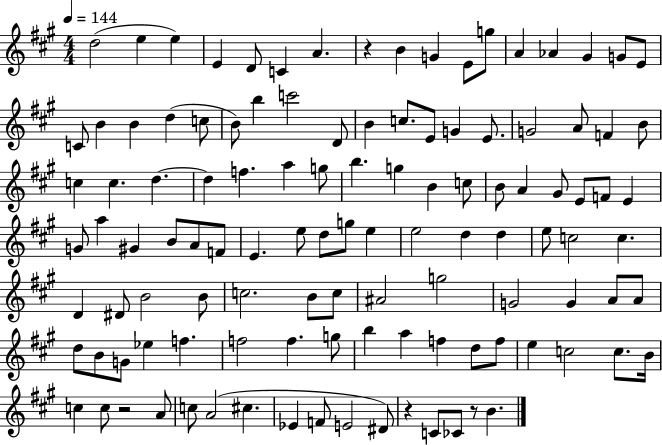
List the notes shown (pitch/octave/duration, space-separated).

D5/h E5/q E5/q E4/q D4/e C4/q A4/q. R/q B4/q G4/q E4/e G5/e A4/q Ab4/q G#4/q G4/e E4/e C4/e B4/q B4/q D5/q C5/e B4/e B5/q C6/h D4/e B4/q C5/e. E4/e G4/q E4/e. G4/h A4/e F4/q B4/e C5/q C5/q. D5/q. D5/q F5/q. A5/q G5/e B5/q. G5/q B4/q C5/e B4/e A4/q G#4/e E4/e F4/e E4/q G4/e A5/q G#4/q B4/e A4/e F4/e E4/q. E5/e D5/e G5/e E5/q E5/h D5/q D5/q E5/e C5/h C5/q. D4/q D#4/e B4/h B4/e C5/h. B4/e C5/e A#4/h G5/h G4/h G4/q A4/e A4/e D5/e B4/e G4/e Eb5/q F5/q. F5/h F5/q. G5/e B5/q A5/q F5/q D5/e F5/e E5/q C5/h C5/e. B4/s C5/q C5/e R/h A4/e C5/e A4/h C#5/q. Eb4/q F4/e E4/h D#4/e R/q C4/e Cb4/e R/e B4/q.